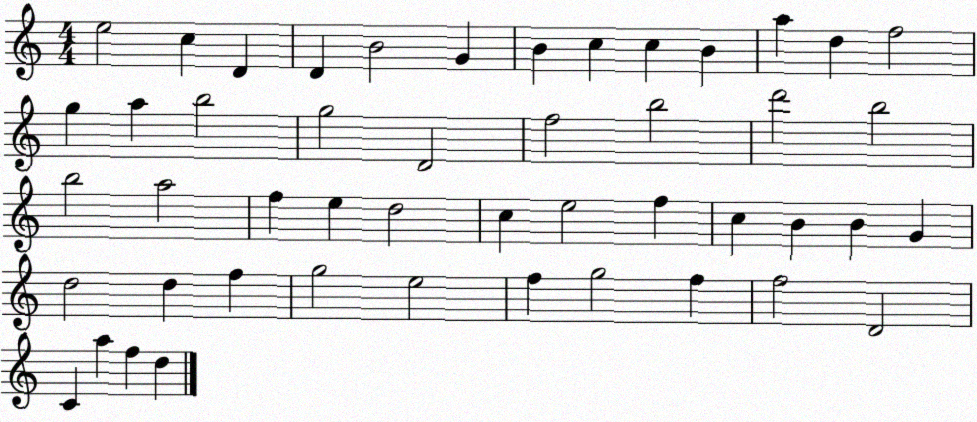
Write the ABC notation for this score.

X:1
T:
M:4/4
L:1/8
K:C
e4 c2 D2 | D2 B4 G2 | B2 c2 c2 B2 | a2 d2 f4 |
g2 a2 b4 | g4 D4 | f4 b4 | d'4 b4 |
b4 a4 | f2 e2 d4 | c2 e4 f2 | c2 B2 B2 G2 |
d4 d2 f2 | g4 e4 | f2 g4 f2 | f4 D4 |
C2 a2 f2 d2 |]